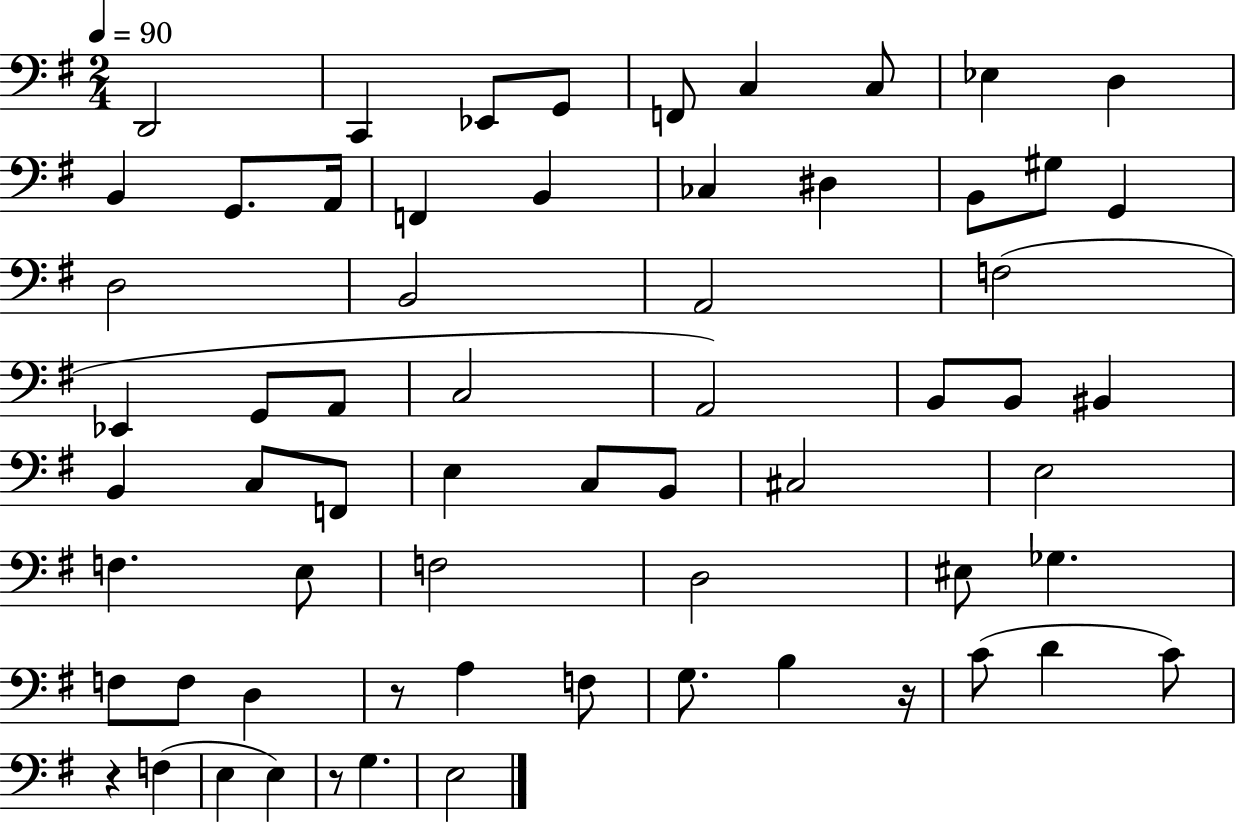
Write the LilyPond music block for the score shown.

{
  \clef bass
  \numericTimeSignature
  \time 2/4
  \key g \major
  \tempo 4 = 90
  d,2 | c,4 ees,8 g,8 | f,8 c4 c8 | ees4 d4 | \break b,4 g,8. a,16 | f,4 b,4 | ces4 dis4 | b,8 gis8 g,4 | \break d2 | b,2 | a,2 | f2( | \break ees,4 g,8 a,8 | c2 | a,2) | b,8 b,8 bis,4 | \break b,4 c8 f,8 | e4 c8 b,8 | cis2 | e2 | \break f4. e8 | f2 | d2 | eis8 ges4. | \break f8 f8 d4 | r8 a4 f8 | g8. b4 r16 | c'8( d'4 c'8) | \break r4 f4( | e4 e4) | r8 g4. | e2 | \break \bar "|."
}